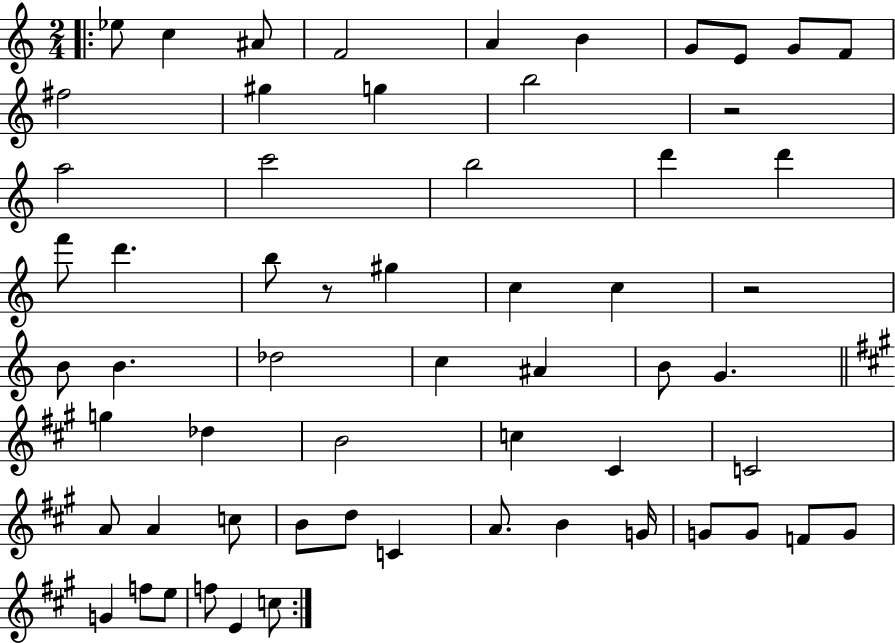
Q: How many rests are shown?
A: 3